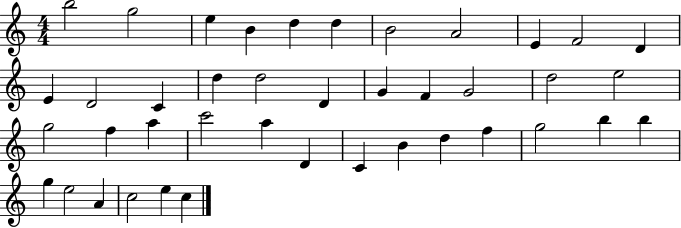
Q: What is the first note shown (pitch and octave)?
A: B5